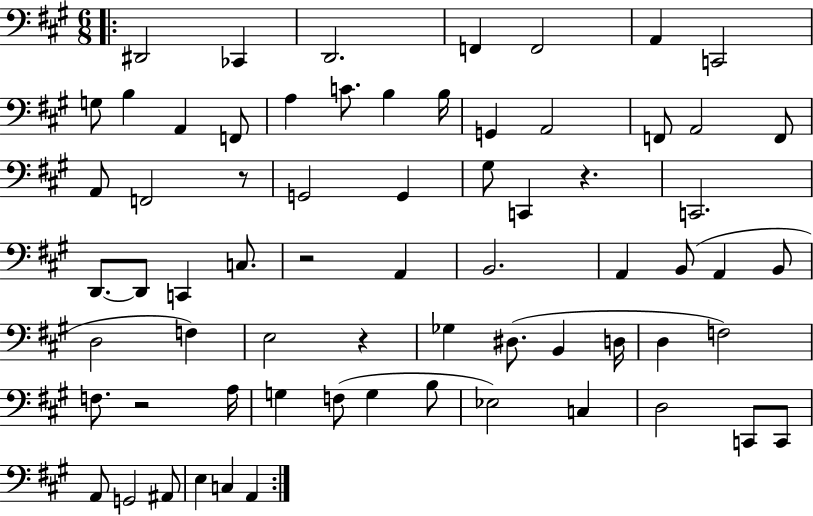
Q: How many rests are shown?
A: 5